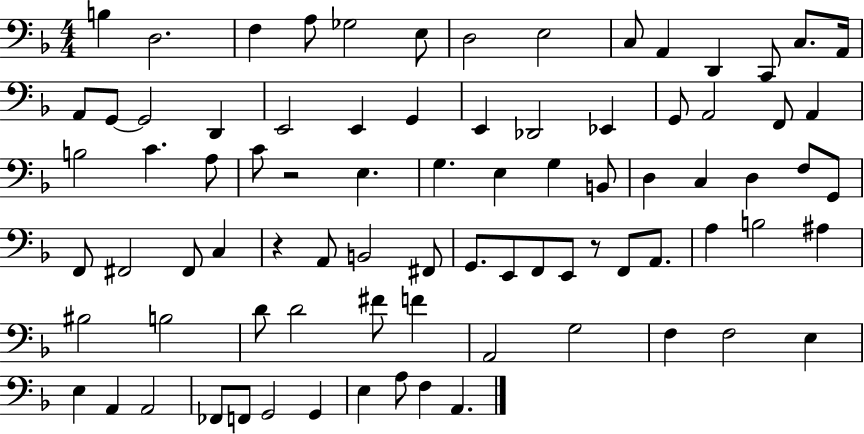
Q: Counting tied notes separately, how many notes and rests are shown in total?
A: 83